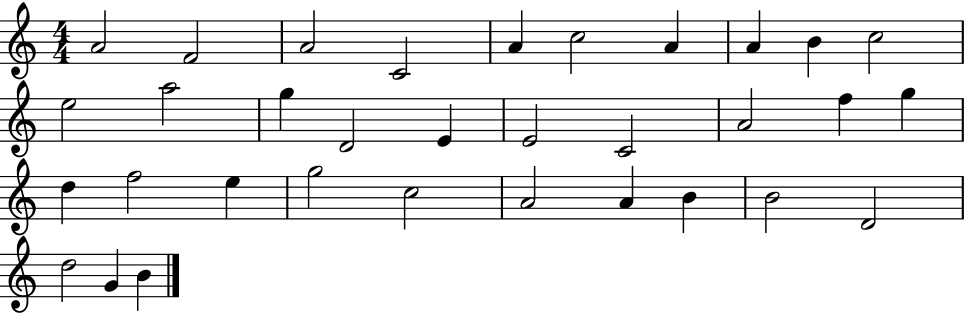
A4/h F4/h A4/h C4/h A4/q C5/h A4/q A4/q B4/q C5/h E5/h A5/h G5/q D4/h E4/q E4/h C4/h A4/h F5/q G5/q D5/q F5/h E5/q G5/h C5/h A4/h A4/q B4/q B4/h D4/h D5/h G4/q B4/q